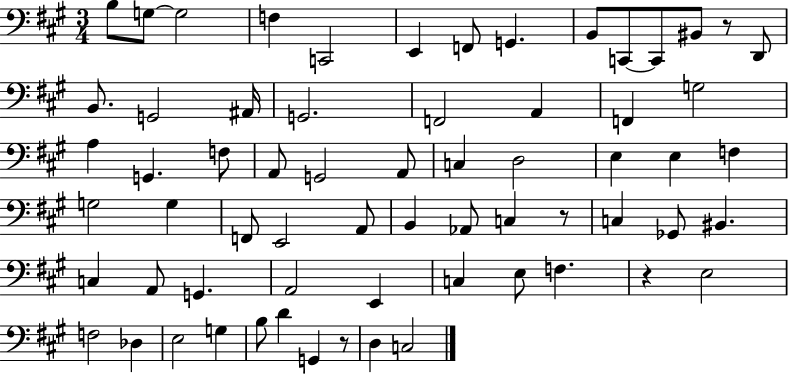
{
  \clef bass
  \numericTimeSignature
  \time 3/4
  \key a \major
  b8 g8~ g2 | f4 c,2 | e,4 f,8 g,4. | b,8 c,8~ c,8 bis,8 r8 d,8 | \break b,8. g,2 ais,16 | g,2. | f,2 a,4 | f,4 g2 | \break a4 g,4. f8 | a,8 g,2 a,8 | c4 d2 | e4 e4 f4 | \break g2 g4 | f,8 e,2 a,8 | b,4 aes,8 c4 r8 | c4 ges,8 bis,4. | \break c4 a,8 g,4. | a,2 e,4 | c4 e8 f4. | r4 e2 | \break f2 des4 | e2 g4 | b8 d'4 g,4 r8 | d4 c2 | \break \bar "|."
}